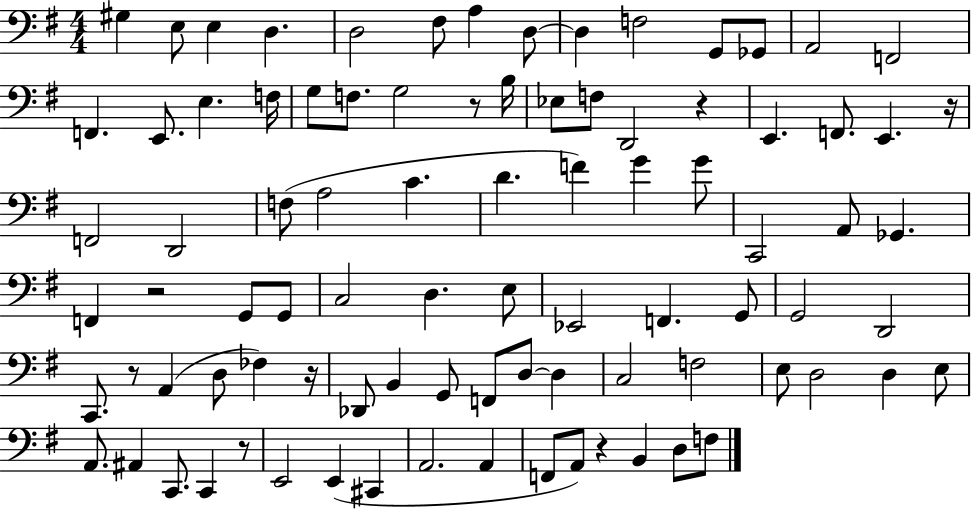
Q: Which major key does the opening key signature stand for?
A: G major